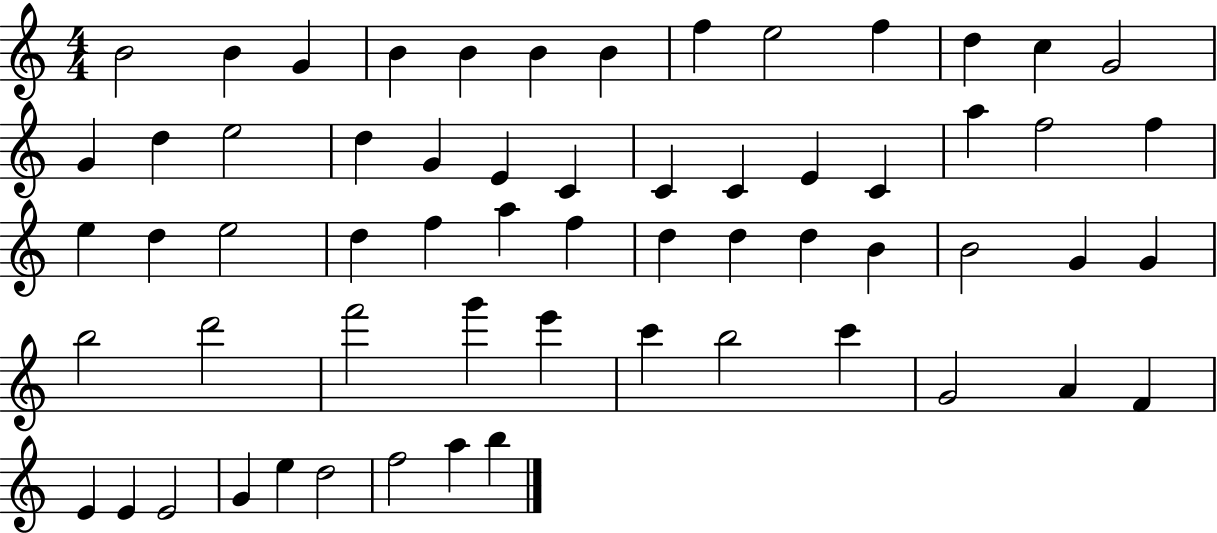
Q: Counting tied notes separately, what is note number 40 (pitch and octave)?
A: G4